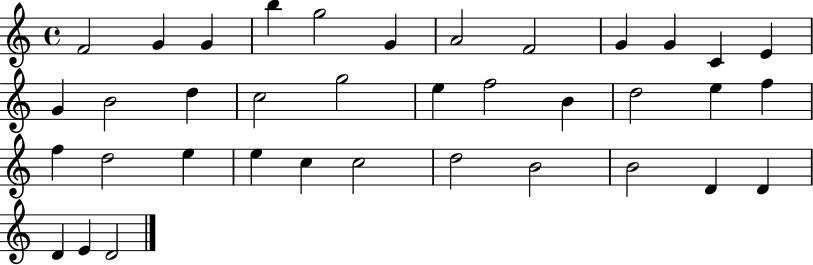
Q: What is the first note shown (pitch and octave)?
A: F4